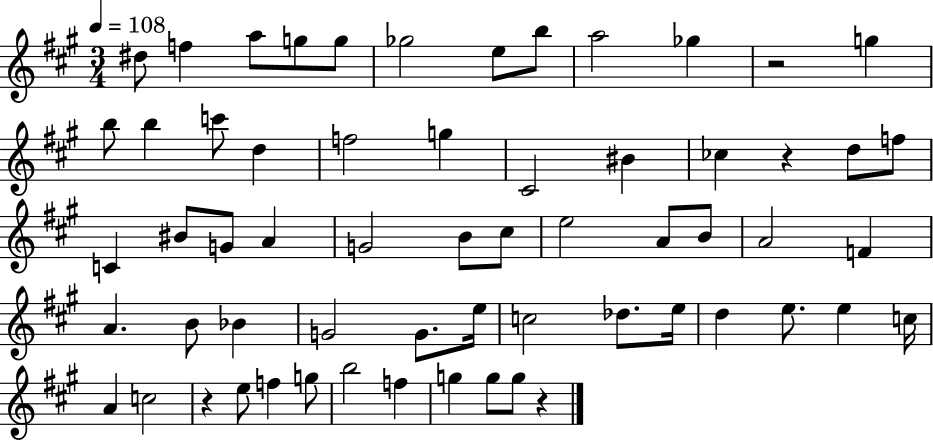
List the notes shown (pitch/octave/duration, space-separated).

D#5/e F5/q A5/e G5/e G5/e Gb5/h E5/e B5/e A5/h Gb5/q R/h G5/q B5/e B5/q C6/e D5/q F5/h G5/q C#4/h B#4/q Cb5/q R/q D5/e F5/e C4/q B#4/e G4/e A4/q G4/h B4/e C#5/e E5/h A4/e B4/e A4/h F4/q A4/q. B4/e Bb4/q G4/h G4/e. E5/s C5/h Db5/e. E5/s D5/q E5/e. E5/q C5/s A4/q C5/h R/q E5/e F5/q G5/e B5/h F5/q G5/q G5/e G5/e R/q